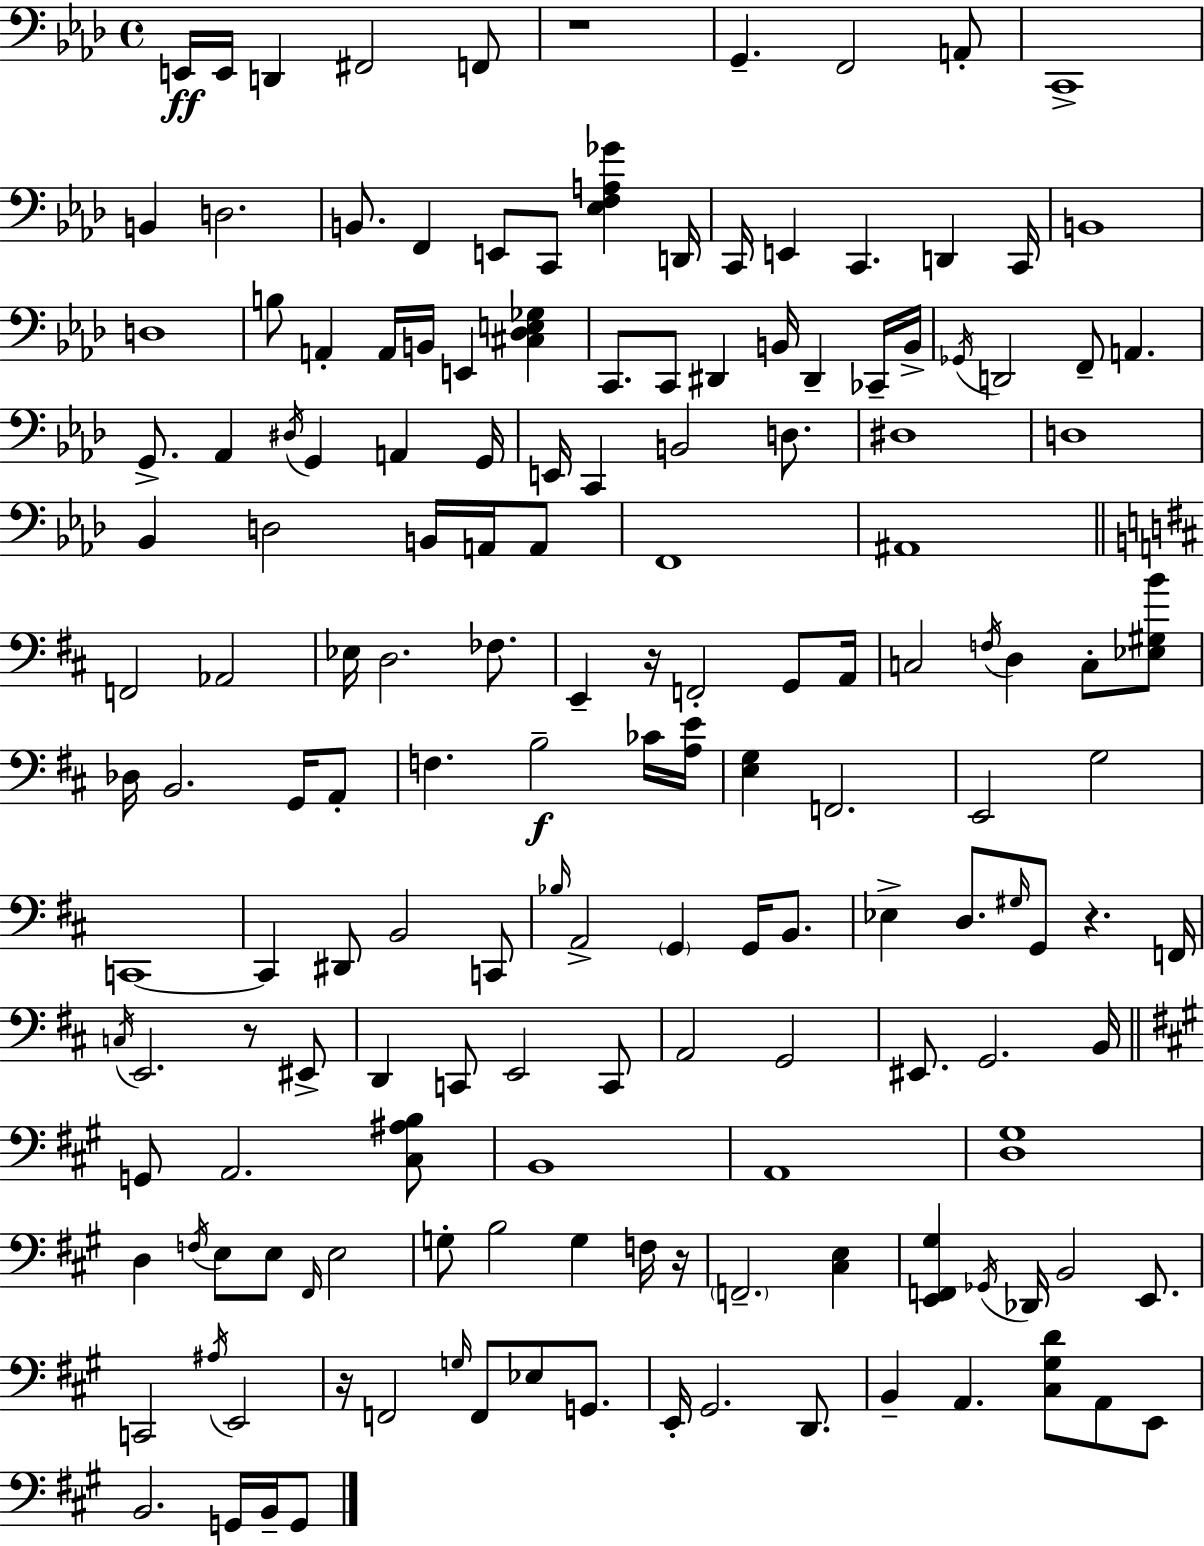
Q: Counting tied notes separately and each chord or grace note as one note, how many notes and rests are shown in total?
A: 162